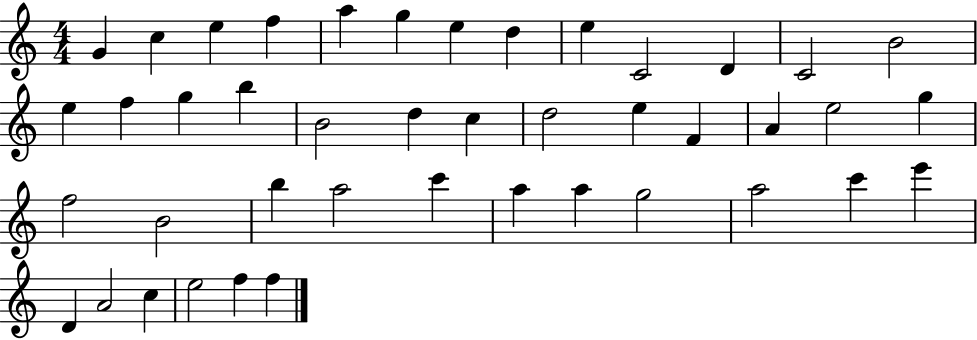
G4/q C5/q E5/q F5/q A5/q G5/q E5/q D5/q E5/q C4/h D4/q C4/h B4/h E5/q F5/q G5/q B5/q B4/h D5/q C5/q D5/h E5/q F4/q A4/q E5/h G5/q F5/h B4/h B5/q A5/h C6/q A5/q A5/q G5/h A5/h C6/q E6/q D4/q A4/h C5/q E5/h F5/q F5/q